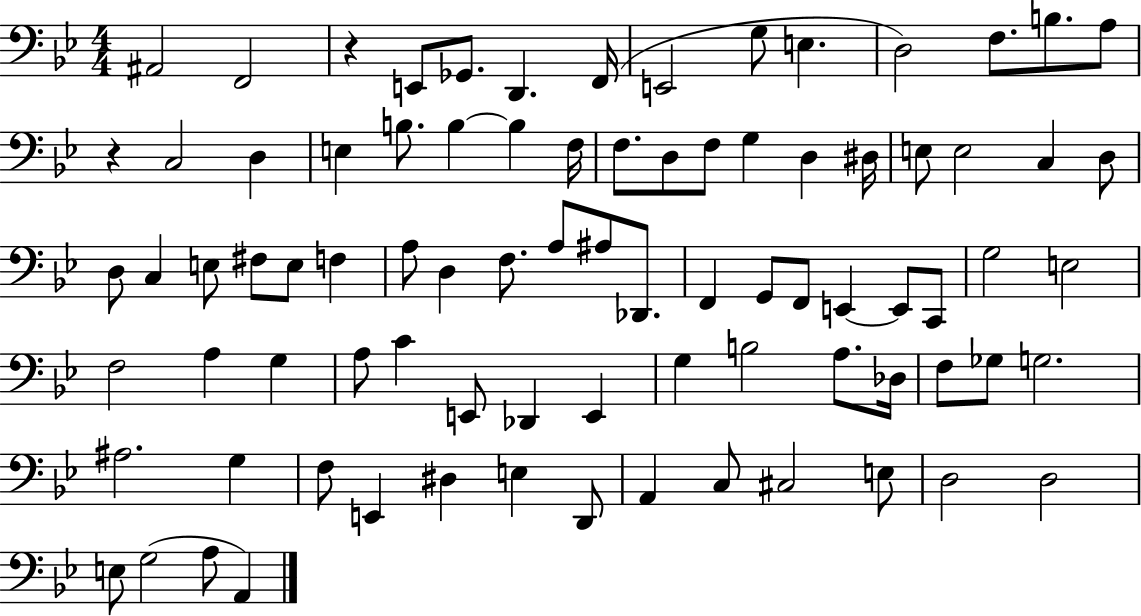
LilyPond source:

{
  \clef bass
  \numericTimeSignature
  \time 4/4
  \key bes \major
  ais,2 f,2 | r4 e,8 ges,8. d,4. f,16( | e,2 g8 e4. | d2) f8. b8. a8 | \break r4 c2 d4 | e4 b8. b4~ b4 f16 | f8. d8 f8 g4 d4 dis16 | e8 e2 c4 d8 | \break d8 c4 e8 fis8 e8 f4 | a8 d4 f8. a8 ais8 des,8. | f,4 g,8 f,8 e,4~ e,8 c,8 | g2 e2 | \break f2 a4 g4 | a8 c'4 e,8 des,4 e,4 | g4 b2 a8. des16 | f8 ges8 g2. | \break ais2. g4 | f8 e,4 dis4 e4 d,8 | a,4 c8 cis2 e8 | d2 d2 | \break e8 g2( a8 a,4) | \bar "|."
}